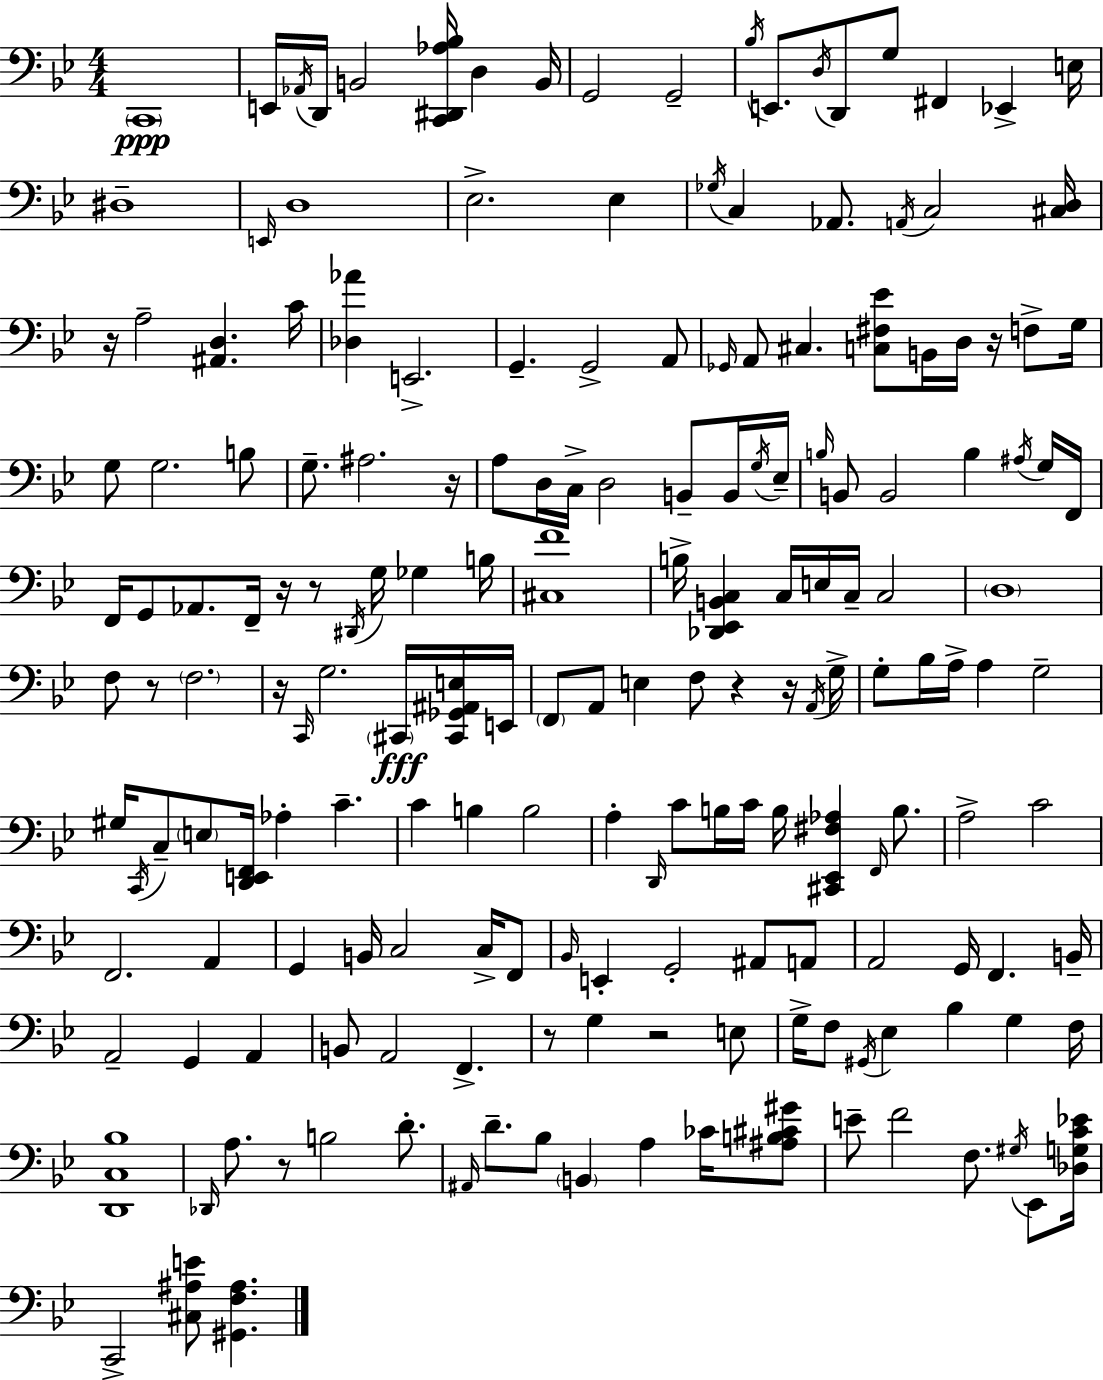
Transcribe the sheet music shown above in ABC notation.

X:1
T:
M:4/4
L:1/8
K:Gm clef=bass
!ppp!C,,8 | =E,,/2 {/_A,,/2} D,,/2 =B,,4 [C,,^D,,_A,_B,]/2 =D,2 =B,,/2 | G,,4 !tenuto!G,,4 | {/B,/2} =E,,3/2 {/D,/2} D,, G, ^F,,2 !accent!_E,,2 =E,/2 |
!tenuto!^D,8 | {=E,,/2} D,8 | !accent!E,6 E,2 | {/_G,/2} C,2 _A,,3/2 {/=A,,/2} C,4 [^C,D,]/2 |
z/2 !tenuto!A,4 [^A,,D,]3 C/2 | [_D,_A]2 !accent!=E,,6 | !tenuto!G,,3 !accent!G,,4 A,, | {_G,,/2} A,, ^C,3 [=C,^F,E] =B,,/2 D,/2 z/2 !accent!=F, =G,/2 |
G, G,6 =B, | !tenuto!G,3/2 ^A,6 z/2 | A, D,/2 !accent!C,/2 D,4 !tenuto!=B,, =B,,/2 {/G,/2} !tenuto!E,/2 | {=B,/2} =B,, =B,,4 =B,2 {/^A,/2} G,/2 F,,/2 |
F,,/2 G,, _A,,3/2 !tenuto!F,,/2 z/2 z {/^D,,/2} G,/2 _G,2 =B,/2 | [^C,F]8 | !accent!=B,/2 [_D,,E,,=B,,C,]2 C,/2 =E,/2 !tenuto!C,/2 C,4 | D,8 |
F, z F,6 | z/2 {C,,/2} G,6 !fff!^C,,/2 [^C,,_G,,^A,,=E,]/2 =E,,/2 | F,, A,, =E,2 F, z2 z/2 {/A,,/2} !accent!G,/2 | .G, B,/2 !accent!A,/2 A,2 !tenuto!G,4 |
^G,/2 {/C,,/2} !tenuto!C, =E, [D,,=E,,F,,]/2 ._A,2 !tenuto!C3 | C2 =B,2 =B,4 | .A,2 {D,,/2} C =B,/2 C/2 =B,/2 [^C,,E,,^F,_A,]2 {=F,,/2} =B,3/2 | !accent!A,4 C4 |
F,,6 A,,2 | G,,2 =B,,/2 C,4 !accent!C,/2 F,, | {B,,/2} .=E,,2 .G,,4 ^A,, =A,, | A,,4 G,,/2 F,,3 !tenuto!=B,,/2 |
!tenuto!A,,4 G,,2 A,,2 | =B,, A,,4 !accent!F,,3 | z G,2 z4 =E, | !accent!G,/2 F, {/^G,,/2} E,2 B,2 =G,2 F,/2 |
[D,,C,B,]8 | {_D,,/2} A,3/2 z =B,4 .=D3/2 | {^A,,/2} !tenuto!D3/2 B, =B,,2 =A,2 _C/2 [^A,=B,^C^G] | !tenuto!=E F4 F,3/2 {/^G,/2} _E,, [_D,=G,C_E]/2 |
!accent!C,,4 [^C,^A,=E] [^G,,F,^A,]3 |]